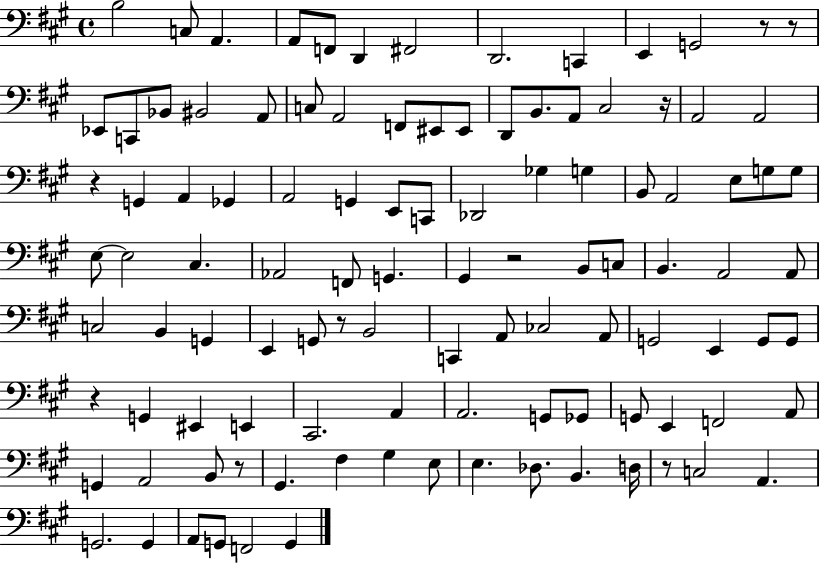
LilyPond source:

{
  \clef bass
  \time 4/4
  \defaultTimeSignature
  \key a \major
  b2 c8 a,4. | a,8 f,8 d,4 fis,2 | d,2. c,4 | e,4 g,2 r8 r8 | \break ees,8 c,8 bes,8 bis,2 a,8 | c8 a,2 f,8 eis,8 eis,8 | d,8 b,8. a,8 cis2 r16 | a,2 a,2 | \break r4 g,4 a,4 ges,4 | a,2 g,4 e,8 c,8 | des,2 ges4 g4 | b,8 a,2 e8 g8 g8 | \break e8~ e2 cis4. | aes,2 f,8 g,4. | gis,4 r2 b,8 c8 | b,4. a,2 a,8 | \break c2 b,4 g,4 | e,4 g,8 r8 b,2 | c,4 a,8 ces2 a,8 | g,2 e,4 g,8 g,8 | \break r4 g,4 eis,4 e,4 | cis,2. a,4 | a,2. g,8 ges,8 | g,8 e,4 f,2 a,8 | \break g,4 a,2 b,8 r8 | gis,4. fis4 gis4 e8 | e4. des8. b,4. d16 | r8 c2 a,4. | \break g,2. g,4 | a,8 g,8 f,2 g,4 | \bar "|."
}